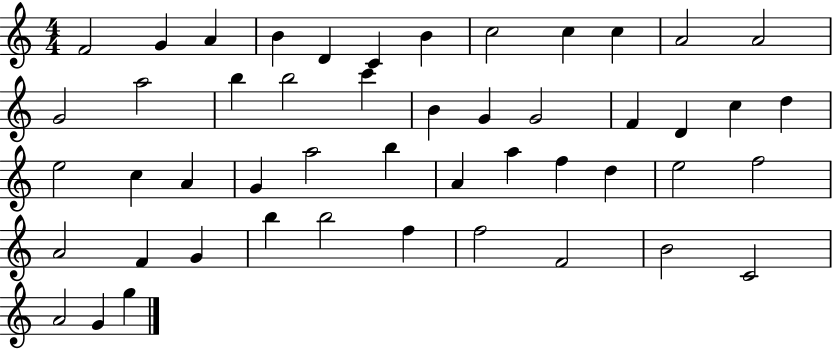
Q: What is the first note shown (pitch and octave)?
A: F4